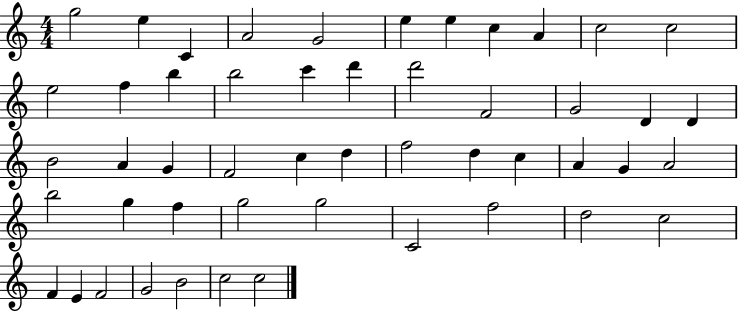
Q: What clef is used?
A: treble